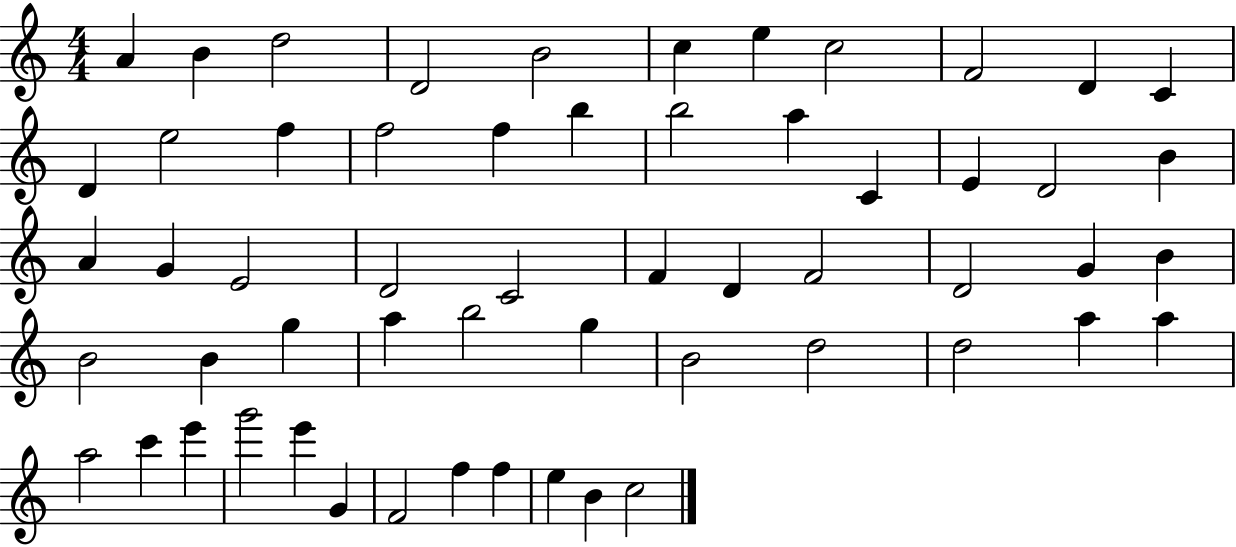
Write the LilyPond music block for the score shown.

{
  \clef treble
  \numericTimeSignature
  \time 4/4
  \key c \major
  a'4 b'4 d''2 | d'2 b'2 | c''4 e''4 c''2 | f'2 d'4 c'4 | \break d'4 e''2 f''4 | f''2 f''4 b''4 | b''2 a''4 c'4 | e'4 d'2 b'4 | \break a'4 g'4 e'2 | d'2 c'2 | f'4 d'4 f'2 | d'2 g'4 b'4 | \break b'2 b'4 g''4 | a''4 b''2 g''4 | b'2 d''2 | d''2 a''4 a''4 | \break a''2 c'''4 e'''4 | g'''2 e'''4 g'4 | f'2 f''4 f''4 | e''4 b'4 c''2 | \break \bar "|."
}